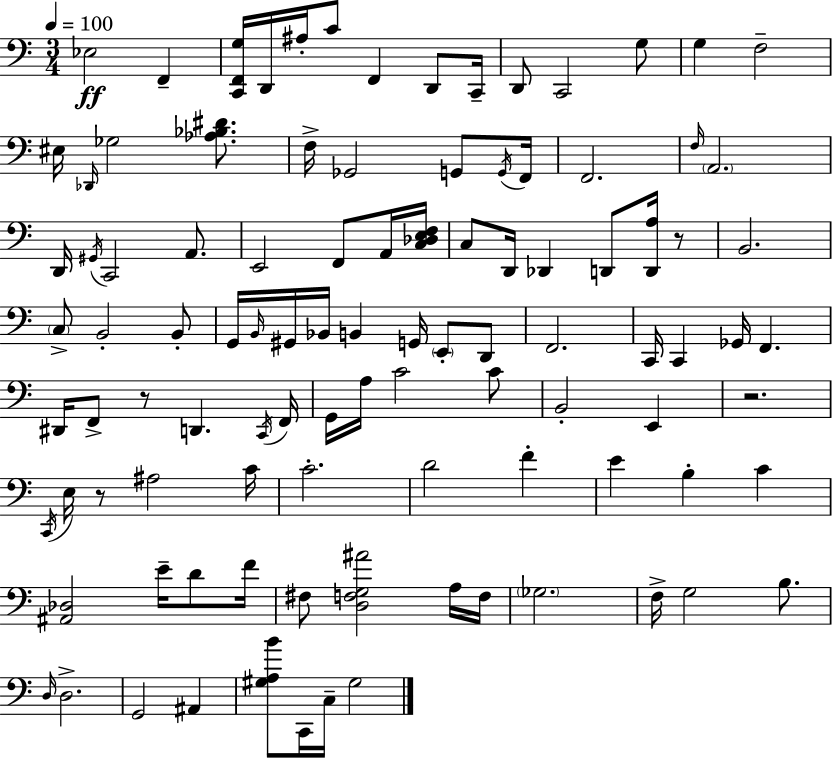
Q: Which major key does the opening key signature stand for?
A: C major